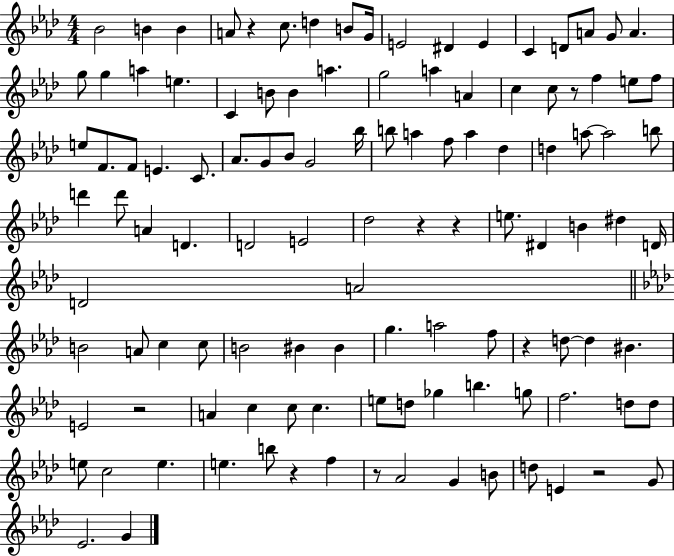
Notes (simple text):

Bb4/h B4/q B4/q A4/e R/q C5/e. D5/q B4/e G4/s E4/h D#4/q E4/q C4/q D4/e A4/e G4/e A4/q. G5/e G5/q A5/q E5/q. C4/q B4/e B4/q A5/q. G5/h A5/q A4/q C5/q C5/e R/e F5/q E5/e F5/e E5/e F4/e. F4/e E4/q. C4/e. Ab4/e. G4/e Bb4/e G4/h Bb5/s B5/e A5/q F5/e A5/q Db5/q D5/q A5/e A5/h B5/e D6/q D6/e A4/q D4/q. D4/h E4/h Db5/h R/q R/q E5/e. D#4/q B4/q D#5/q D4/s D4/h A4/h B4/h A4/e C5/q C5/e B4/h B#4/q B#4/q G5/q. A5/h F5/e R/q D5/e D5/q B#4/q. E4/h R/h A4/q C5/q C5/e C5/q. E5/e D5/e Gb5/q B5/q. G5/e F5/h. D5/e D5/e E5/e C5/h E5/q. E5/q. B5/e R/q F5/q R/e Ab4/h G4/q B4/e D5/e E4/q R/h G4/e Eb4/h. G4/q